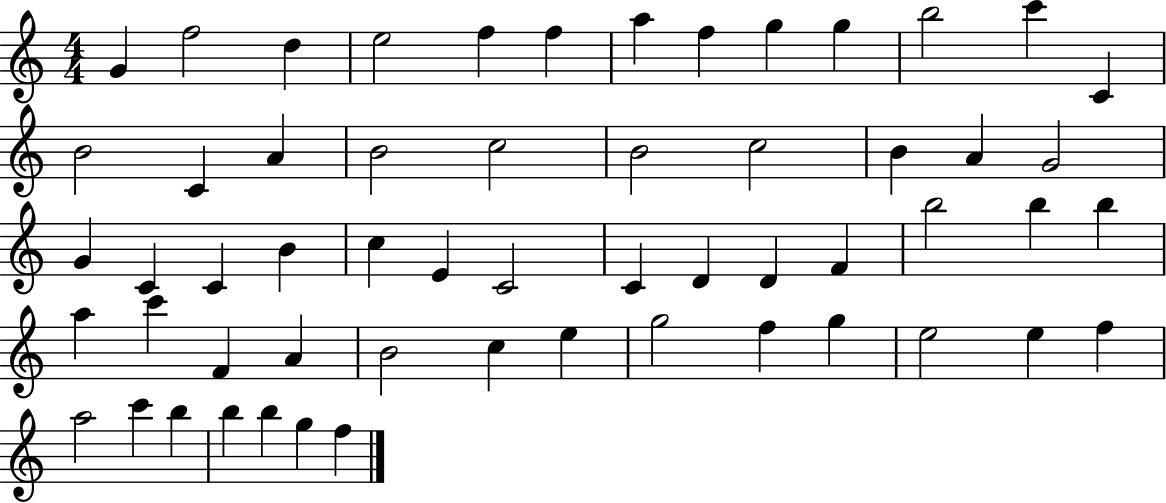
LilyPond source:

{
  \clef treble
  \numericTimeSignature
  \time 4/4
  \key c \major
  g'4 f''2 d''4 | e''2 f''4 f''4 | a''4 f''4 g''4 g''4 | b''2 c'''4 c'4 | \break b'2 c'4 a'4 | b'2 c''2 | b'2 c''2 | b'4 a'4 g'2 | \break g'4 c'4 c'4 b'4 | c''4 e'4 c'2 | c'4 d'4 d'4 f'4 | b''2 b''4 b''4 | \break a''4 c'''4 f'4 a'4 | b'2 c''4 e''4 | g''2 f''4 g''4 | e''2 e''4 f''4 | \break a''2 c'''4 b''4 | b''4 b''4 g''4 f''4 | \bar "|."
}